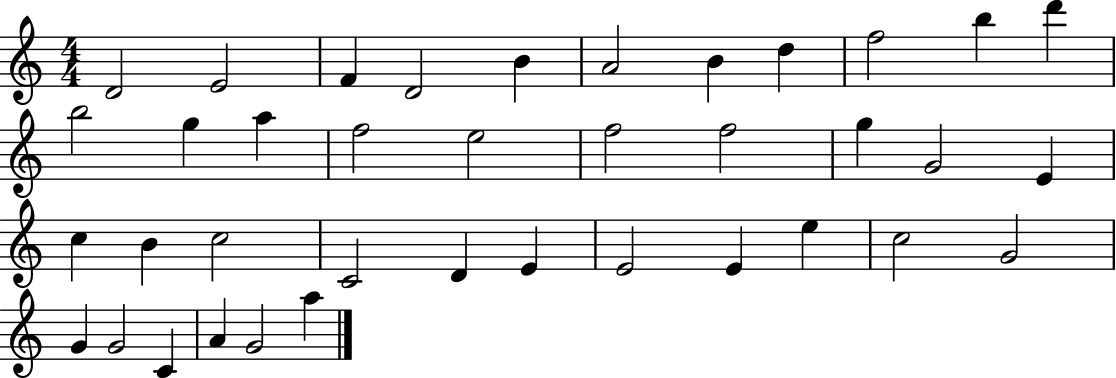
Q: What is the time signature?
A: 4/4